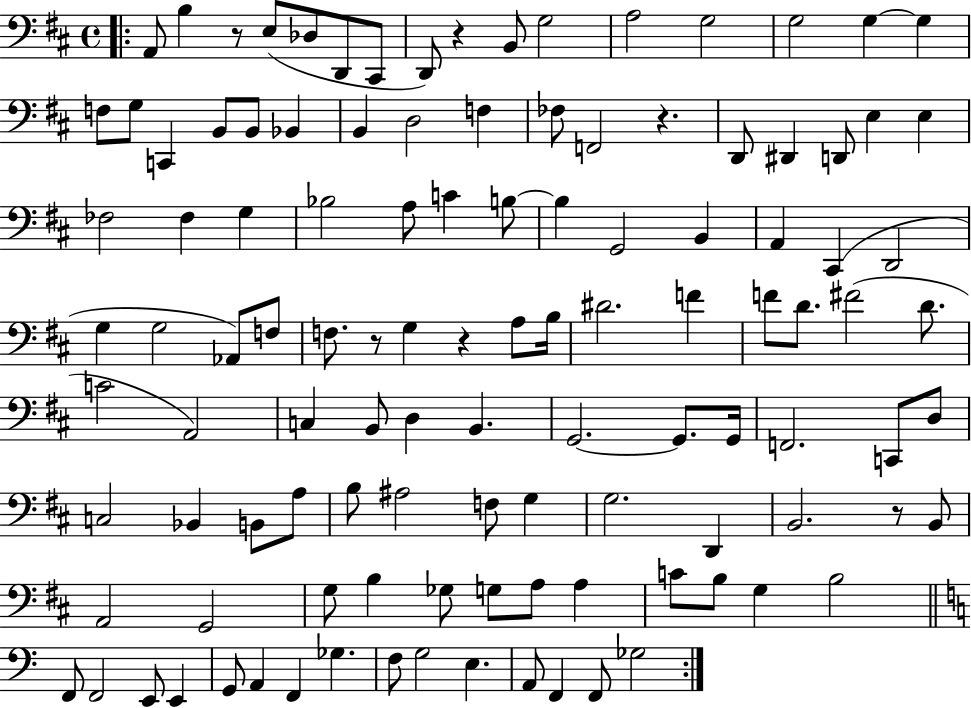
{
  \clef bass
  \time 4/4
  \defaultTimeSignature
  \key d \major
  \repeat volta 2 { \bar ".|:" a,8 b4 r8 e8( des8 d,8 cis,8 | d,8) r4 b,8 g2 | a2 g2 | g2 g4~ g4 | \break f8 g8 c,4 b,8 b,8 bes,4 | b,4 d2 f4 | fes8 f,2 r4. | d,8 dis,4 d,8 e4 e4 | \break fes2 fes4 g4 | bes2 a8 c'4 b8~ | b4 g,2 b,4 | a,4 cis,4( d,2 | \break g4 g2 aes,8) f8 | f8. r8 g4 r4 a8 b16 | dis'2. f'4 | f'8 d'8. fis'2( d'8. | \break c'2 a,2) | c4 b,8 d4 b,4. | g,2.~ g,8. g,16 | f,2. c,8 d8 | \break c2 bes,4 b,8 a8 | b8 ais2 f8 g4 | g2. d,4 | b,2. r8 b,8 | \break a,2 g,2 | g8 b4 ges8 g8 a8 a4 | c'8 b8 g4 b2 | \bar "||" \break \key c \major f,8 f,2 e,8 e,4 | g,8 a,4 f,4 ges4. | f8 g2 e4. | a,8 f,4 f,8 ges2 | \break }
}